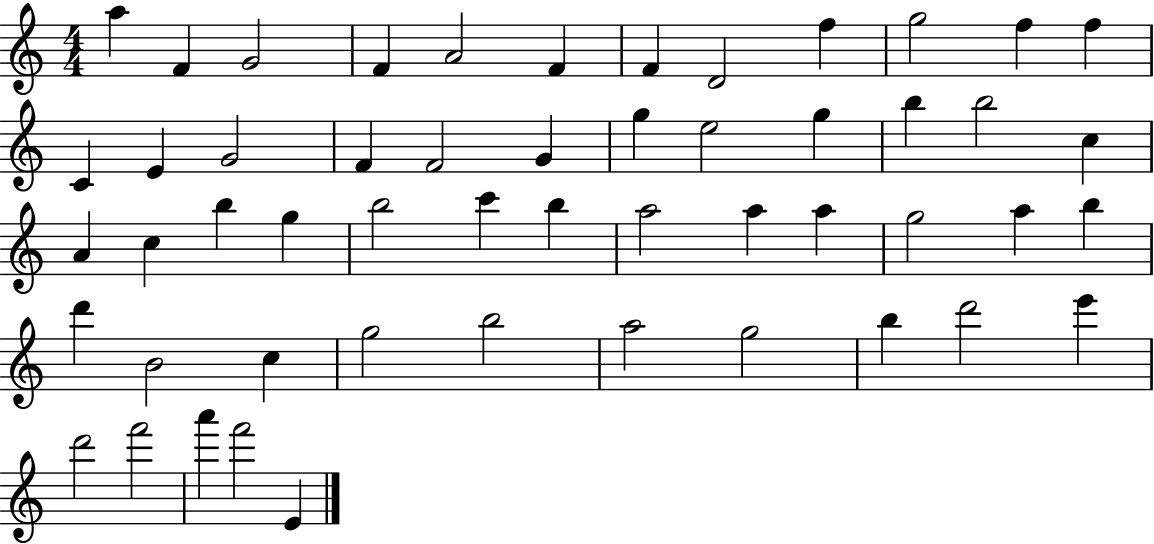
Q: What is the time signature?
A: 4/4